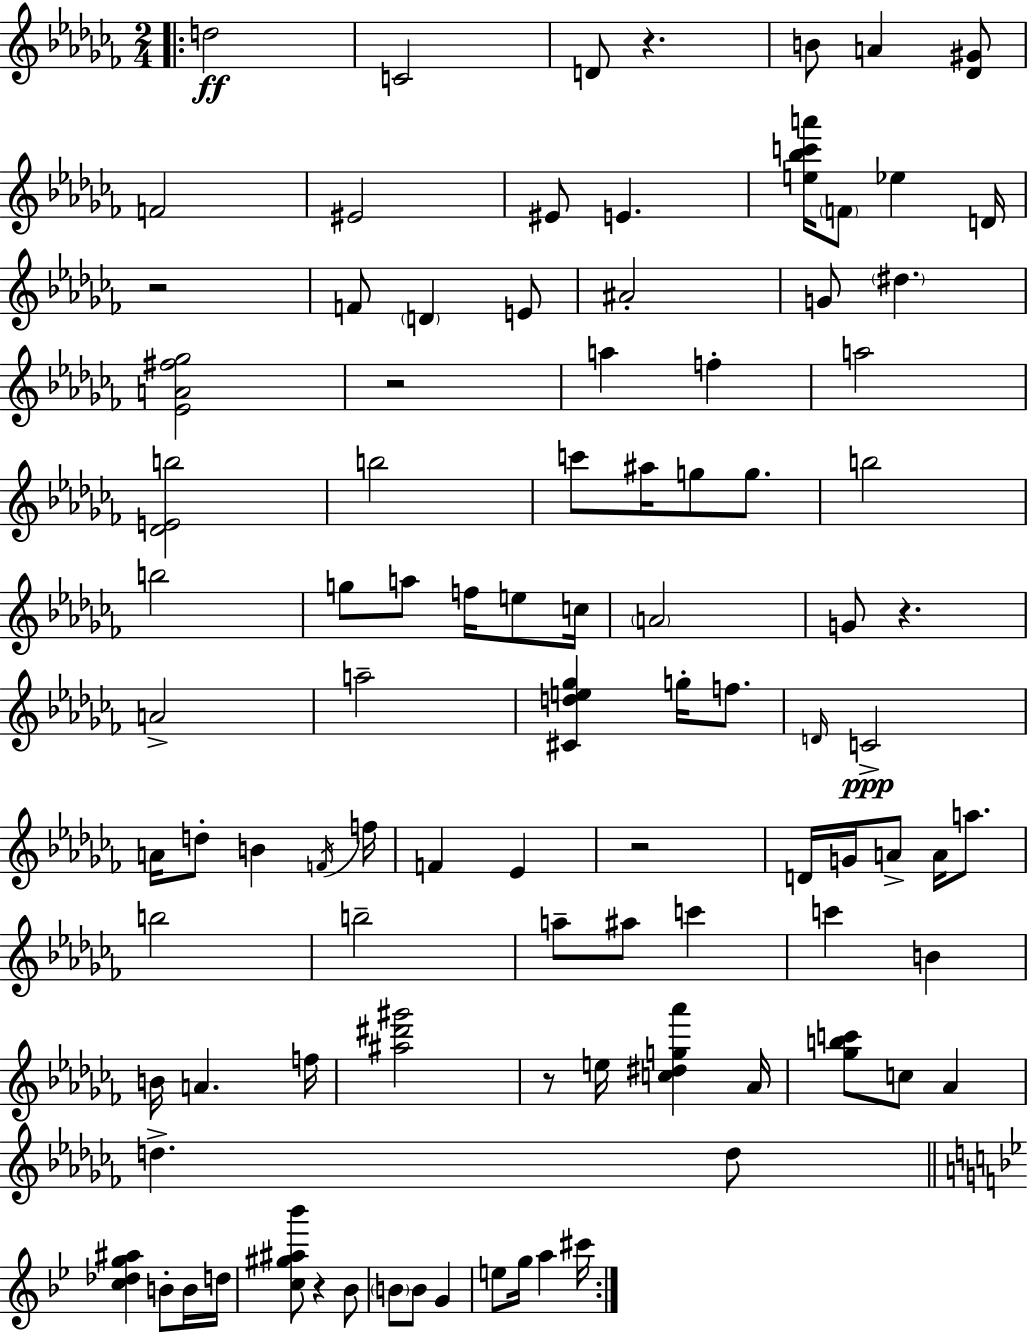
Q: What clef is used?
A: treble